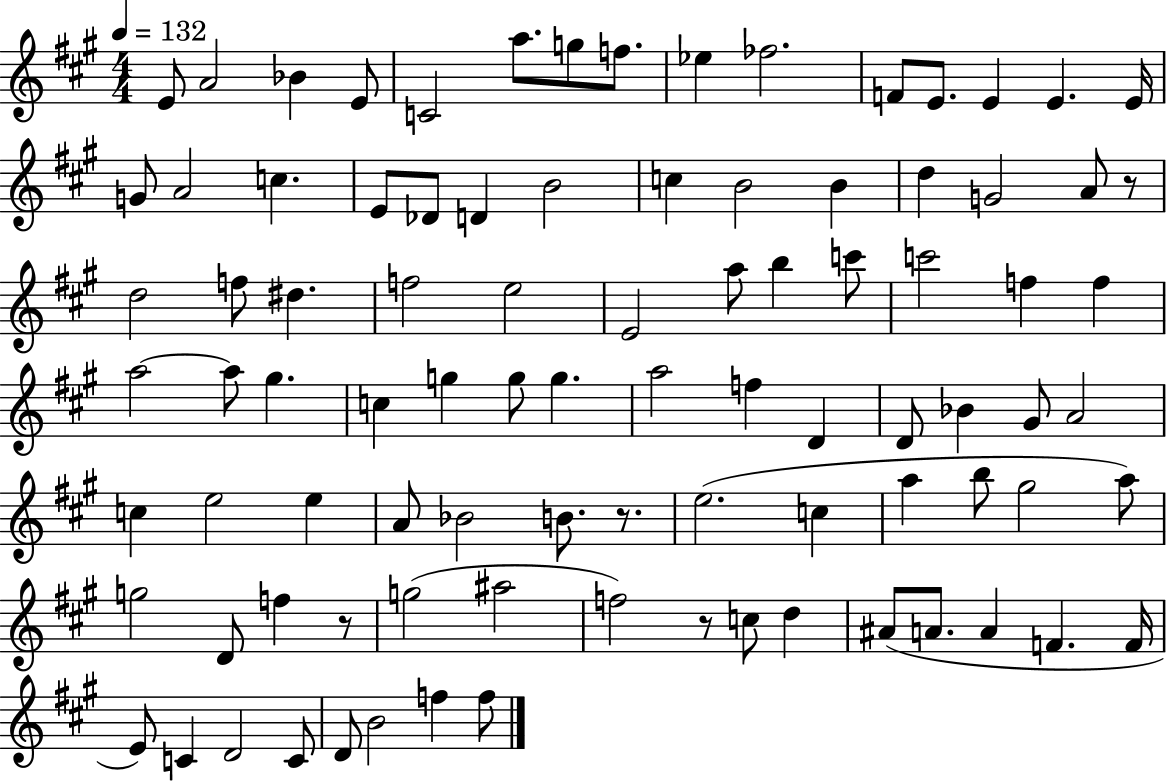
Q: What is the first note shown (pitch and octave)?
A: E4